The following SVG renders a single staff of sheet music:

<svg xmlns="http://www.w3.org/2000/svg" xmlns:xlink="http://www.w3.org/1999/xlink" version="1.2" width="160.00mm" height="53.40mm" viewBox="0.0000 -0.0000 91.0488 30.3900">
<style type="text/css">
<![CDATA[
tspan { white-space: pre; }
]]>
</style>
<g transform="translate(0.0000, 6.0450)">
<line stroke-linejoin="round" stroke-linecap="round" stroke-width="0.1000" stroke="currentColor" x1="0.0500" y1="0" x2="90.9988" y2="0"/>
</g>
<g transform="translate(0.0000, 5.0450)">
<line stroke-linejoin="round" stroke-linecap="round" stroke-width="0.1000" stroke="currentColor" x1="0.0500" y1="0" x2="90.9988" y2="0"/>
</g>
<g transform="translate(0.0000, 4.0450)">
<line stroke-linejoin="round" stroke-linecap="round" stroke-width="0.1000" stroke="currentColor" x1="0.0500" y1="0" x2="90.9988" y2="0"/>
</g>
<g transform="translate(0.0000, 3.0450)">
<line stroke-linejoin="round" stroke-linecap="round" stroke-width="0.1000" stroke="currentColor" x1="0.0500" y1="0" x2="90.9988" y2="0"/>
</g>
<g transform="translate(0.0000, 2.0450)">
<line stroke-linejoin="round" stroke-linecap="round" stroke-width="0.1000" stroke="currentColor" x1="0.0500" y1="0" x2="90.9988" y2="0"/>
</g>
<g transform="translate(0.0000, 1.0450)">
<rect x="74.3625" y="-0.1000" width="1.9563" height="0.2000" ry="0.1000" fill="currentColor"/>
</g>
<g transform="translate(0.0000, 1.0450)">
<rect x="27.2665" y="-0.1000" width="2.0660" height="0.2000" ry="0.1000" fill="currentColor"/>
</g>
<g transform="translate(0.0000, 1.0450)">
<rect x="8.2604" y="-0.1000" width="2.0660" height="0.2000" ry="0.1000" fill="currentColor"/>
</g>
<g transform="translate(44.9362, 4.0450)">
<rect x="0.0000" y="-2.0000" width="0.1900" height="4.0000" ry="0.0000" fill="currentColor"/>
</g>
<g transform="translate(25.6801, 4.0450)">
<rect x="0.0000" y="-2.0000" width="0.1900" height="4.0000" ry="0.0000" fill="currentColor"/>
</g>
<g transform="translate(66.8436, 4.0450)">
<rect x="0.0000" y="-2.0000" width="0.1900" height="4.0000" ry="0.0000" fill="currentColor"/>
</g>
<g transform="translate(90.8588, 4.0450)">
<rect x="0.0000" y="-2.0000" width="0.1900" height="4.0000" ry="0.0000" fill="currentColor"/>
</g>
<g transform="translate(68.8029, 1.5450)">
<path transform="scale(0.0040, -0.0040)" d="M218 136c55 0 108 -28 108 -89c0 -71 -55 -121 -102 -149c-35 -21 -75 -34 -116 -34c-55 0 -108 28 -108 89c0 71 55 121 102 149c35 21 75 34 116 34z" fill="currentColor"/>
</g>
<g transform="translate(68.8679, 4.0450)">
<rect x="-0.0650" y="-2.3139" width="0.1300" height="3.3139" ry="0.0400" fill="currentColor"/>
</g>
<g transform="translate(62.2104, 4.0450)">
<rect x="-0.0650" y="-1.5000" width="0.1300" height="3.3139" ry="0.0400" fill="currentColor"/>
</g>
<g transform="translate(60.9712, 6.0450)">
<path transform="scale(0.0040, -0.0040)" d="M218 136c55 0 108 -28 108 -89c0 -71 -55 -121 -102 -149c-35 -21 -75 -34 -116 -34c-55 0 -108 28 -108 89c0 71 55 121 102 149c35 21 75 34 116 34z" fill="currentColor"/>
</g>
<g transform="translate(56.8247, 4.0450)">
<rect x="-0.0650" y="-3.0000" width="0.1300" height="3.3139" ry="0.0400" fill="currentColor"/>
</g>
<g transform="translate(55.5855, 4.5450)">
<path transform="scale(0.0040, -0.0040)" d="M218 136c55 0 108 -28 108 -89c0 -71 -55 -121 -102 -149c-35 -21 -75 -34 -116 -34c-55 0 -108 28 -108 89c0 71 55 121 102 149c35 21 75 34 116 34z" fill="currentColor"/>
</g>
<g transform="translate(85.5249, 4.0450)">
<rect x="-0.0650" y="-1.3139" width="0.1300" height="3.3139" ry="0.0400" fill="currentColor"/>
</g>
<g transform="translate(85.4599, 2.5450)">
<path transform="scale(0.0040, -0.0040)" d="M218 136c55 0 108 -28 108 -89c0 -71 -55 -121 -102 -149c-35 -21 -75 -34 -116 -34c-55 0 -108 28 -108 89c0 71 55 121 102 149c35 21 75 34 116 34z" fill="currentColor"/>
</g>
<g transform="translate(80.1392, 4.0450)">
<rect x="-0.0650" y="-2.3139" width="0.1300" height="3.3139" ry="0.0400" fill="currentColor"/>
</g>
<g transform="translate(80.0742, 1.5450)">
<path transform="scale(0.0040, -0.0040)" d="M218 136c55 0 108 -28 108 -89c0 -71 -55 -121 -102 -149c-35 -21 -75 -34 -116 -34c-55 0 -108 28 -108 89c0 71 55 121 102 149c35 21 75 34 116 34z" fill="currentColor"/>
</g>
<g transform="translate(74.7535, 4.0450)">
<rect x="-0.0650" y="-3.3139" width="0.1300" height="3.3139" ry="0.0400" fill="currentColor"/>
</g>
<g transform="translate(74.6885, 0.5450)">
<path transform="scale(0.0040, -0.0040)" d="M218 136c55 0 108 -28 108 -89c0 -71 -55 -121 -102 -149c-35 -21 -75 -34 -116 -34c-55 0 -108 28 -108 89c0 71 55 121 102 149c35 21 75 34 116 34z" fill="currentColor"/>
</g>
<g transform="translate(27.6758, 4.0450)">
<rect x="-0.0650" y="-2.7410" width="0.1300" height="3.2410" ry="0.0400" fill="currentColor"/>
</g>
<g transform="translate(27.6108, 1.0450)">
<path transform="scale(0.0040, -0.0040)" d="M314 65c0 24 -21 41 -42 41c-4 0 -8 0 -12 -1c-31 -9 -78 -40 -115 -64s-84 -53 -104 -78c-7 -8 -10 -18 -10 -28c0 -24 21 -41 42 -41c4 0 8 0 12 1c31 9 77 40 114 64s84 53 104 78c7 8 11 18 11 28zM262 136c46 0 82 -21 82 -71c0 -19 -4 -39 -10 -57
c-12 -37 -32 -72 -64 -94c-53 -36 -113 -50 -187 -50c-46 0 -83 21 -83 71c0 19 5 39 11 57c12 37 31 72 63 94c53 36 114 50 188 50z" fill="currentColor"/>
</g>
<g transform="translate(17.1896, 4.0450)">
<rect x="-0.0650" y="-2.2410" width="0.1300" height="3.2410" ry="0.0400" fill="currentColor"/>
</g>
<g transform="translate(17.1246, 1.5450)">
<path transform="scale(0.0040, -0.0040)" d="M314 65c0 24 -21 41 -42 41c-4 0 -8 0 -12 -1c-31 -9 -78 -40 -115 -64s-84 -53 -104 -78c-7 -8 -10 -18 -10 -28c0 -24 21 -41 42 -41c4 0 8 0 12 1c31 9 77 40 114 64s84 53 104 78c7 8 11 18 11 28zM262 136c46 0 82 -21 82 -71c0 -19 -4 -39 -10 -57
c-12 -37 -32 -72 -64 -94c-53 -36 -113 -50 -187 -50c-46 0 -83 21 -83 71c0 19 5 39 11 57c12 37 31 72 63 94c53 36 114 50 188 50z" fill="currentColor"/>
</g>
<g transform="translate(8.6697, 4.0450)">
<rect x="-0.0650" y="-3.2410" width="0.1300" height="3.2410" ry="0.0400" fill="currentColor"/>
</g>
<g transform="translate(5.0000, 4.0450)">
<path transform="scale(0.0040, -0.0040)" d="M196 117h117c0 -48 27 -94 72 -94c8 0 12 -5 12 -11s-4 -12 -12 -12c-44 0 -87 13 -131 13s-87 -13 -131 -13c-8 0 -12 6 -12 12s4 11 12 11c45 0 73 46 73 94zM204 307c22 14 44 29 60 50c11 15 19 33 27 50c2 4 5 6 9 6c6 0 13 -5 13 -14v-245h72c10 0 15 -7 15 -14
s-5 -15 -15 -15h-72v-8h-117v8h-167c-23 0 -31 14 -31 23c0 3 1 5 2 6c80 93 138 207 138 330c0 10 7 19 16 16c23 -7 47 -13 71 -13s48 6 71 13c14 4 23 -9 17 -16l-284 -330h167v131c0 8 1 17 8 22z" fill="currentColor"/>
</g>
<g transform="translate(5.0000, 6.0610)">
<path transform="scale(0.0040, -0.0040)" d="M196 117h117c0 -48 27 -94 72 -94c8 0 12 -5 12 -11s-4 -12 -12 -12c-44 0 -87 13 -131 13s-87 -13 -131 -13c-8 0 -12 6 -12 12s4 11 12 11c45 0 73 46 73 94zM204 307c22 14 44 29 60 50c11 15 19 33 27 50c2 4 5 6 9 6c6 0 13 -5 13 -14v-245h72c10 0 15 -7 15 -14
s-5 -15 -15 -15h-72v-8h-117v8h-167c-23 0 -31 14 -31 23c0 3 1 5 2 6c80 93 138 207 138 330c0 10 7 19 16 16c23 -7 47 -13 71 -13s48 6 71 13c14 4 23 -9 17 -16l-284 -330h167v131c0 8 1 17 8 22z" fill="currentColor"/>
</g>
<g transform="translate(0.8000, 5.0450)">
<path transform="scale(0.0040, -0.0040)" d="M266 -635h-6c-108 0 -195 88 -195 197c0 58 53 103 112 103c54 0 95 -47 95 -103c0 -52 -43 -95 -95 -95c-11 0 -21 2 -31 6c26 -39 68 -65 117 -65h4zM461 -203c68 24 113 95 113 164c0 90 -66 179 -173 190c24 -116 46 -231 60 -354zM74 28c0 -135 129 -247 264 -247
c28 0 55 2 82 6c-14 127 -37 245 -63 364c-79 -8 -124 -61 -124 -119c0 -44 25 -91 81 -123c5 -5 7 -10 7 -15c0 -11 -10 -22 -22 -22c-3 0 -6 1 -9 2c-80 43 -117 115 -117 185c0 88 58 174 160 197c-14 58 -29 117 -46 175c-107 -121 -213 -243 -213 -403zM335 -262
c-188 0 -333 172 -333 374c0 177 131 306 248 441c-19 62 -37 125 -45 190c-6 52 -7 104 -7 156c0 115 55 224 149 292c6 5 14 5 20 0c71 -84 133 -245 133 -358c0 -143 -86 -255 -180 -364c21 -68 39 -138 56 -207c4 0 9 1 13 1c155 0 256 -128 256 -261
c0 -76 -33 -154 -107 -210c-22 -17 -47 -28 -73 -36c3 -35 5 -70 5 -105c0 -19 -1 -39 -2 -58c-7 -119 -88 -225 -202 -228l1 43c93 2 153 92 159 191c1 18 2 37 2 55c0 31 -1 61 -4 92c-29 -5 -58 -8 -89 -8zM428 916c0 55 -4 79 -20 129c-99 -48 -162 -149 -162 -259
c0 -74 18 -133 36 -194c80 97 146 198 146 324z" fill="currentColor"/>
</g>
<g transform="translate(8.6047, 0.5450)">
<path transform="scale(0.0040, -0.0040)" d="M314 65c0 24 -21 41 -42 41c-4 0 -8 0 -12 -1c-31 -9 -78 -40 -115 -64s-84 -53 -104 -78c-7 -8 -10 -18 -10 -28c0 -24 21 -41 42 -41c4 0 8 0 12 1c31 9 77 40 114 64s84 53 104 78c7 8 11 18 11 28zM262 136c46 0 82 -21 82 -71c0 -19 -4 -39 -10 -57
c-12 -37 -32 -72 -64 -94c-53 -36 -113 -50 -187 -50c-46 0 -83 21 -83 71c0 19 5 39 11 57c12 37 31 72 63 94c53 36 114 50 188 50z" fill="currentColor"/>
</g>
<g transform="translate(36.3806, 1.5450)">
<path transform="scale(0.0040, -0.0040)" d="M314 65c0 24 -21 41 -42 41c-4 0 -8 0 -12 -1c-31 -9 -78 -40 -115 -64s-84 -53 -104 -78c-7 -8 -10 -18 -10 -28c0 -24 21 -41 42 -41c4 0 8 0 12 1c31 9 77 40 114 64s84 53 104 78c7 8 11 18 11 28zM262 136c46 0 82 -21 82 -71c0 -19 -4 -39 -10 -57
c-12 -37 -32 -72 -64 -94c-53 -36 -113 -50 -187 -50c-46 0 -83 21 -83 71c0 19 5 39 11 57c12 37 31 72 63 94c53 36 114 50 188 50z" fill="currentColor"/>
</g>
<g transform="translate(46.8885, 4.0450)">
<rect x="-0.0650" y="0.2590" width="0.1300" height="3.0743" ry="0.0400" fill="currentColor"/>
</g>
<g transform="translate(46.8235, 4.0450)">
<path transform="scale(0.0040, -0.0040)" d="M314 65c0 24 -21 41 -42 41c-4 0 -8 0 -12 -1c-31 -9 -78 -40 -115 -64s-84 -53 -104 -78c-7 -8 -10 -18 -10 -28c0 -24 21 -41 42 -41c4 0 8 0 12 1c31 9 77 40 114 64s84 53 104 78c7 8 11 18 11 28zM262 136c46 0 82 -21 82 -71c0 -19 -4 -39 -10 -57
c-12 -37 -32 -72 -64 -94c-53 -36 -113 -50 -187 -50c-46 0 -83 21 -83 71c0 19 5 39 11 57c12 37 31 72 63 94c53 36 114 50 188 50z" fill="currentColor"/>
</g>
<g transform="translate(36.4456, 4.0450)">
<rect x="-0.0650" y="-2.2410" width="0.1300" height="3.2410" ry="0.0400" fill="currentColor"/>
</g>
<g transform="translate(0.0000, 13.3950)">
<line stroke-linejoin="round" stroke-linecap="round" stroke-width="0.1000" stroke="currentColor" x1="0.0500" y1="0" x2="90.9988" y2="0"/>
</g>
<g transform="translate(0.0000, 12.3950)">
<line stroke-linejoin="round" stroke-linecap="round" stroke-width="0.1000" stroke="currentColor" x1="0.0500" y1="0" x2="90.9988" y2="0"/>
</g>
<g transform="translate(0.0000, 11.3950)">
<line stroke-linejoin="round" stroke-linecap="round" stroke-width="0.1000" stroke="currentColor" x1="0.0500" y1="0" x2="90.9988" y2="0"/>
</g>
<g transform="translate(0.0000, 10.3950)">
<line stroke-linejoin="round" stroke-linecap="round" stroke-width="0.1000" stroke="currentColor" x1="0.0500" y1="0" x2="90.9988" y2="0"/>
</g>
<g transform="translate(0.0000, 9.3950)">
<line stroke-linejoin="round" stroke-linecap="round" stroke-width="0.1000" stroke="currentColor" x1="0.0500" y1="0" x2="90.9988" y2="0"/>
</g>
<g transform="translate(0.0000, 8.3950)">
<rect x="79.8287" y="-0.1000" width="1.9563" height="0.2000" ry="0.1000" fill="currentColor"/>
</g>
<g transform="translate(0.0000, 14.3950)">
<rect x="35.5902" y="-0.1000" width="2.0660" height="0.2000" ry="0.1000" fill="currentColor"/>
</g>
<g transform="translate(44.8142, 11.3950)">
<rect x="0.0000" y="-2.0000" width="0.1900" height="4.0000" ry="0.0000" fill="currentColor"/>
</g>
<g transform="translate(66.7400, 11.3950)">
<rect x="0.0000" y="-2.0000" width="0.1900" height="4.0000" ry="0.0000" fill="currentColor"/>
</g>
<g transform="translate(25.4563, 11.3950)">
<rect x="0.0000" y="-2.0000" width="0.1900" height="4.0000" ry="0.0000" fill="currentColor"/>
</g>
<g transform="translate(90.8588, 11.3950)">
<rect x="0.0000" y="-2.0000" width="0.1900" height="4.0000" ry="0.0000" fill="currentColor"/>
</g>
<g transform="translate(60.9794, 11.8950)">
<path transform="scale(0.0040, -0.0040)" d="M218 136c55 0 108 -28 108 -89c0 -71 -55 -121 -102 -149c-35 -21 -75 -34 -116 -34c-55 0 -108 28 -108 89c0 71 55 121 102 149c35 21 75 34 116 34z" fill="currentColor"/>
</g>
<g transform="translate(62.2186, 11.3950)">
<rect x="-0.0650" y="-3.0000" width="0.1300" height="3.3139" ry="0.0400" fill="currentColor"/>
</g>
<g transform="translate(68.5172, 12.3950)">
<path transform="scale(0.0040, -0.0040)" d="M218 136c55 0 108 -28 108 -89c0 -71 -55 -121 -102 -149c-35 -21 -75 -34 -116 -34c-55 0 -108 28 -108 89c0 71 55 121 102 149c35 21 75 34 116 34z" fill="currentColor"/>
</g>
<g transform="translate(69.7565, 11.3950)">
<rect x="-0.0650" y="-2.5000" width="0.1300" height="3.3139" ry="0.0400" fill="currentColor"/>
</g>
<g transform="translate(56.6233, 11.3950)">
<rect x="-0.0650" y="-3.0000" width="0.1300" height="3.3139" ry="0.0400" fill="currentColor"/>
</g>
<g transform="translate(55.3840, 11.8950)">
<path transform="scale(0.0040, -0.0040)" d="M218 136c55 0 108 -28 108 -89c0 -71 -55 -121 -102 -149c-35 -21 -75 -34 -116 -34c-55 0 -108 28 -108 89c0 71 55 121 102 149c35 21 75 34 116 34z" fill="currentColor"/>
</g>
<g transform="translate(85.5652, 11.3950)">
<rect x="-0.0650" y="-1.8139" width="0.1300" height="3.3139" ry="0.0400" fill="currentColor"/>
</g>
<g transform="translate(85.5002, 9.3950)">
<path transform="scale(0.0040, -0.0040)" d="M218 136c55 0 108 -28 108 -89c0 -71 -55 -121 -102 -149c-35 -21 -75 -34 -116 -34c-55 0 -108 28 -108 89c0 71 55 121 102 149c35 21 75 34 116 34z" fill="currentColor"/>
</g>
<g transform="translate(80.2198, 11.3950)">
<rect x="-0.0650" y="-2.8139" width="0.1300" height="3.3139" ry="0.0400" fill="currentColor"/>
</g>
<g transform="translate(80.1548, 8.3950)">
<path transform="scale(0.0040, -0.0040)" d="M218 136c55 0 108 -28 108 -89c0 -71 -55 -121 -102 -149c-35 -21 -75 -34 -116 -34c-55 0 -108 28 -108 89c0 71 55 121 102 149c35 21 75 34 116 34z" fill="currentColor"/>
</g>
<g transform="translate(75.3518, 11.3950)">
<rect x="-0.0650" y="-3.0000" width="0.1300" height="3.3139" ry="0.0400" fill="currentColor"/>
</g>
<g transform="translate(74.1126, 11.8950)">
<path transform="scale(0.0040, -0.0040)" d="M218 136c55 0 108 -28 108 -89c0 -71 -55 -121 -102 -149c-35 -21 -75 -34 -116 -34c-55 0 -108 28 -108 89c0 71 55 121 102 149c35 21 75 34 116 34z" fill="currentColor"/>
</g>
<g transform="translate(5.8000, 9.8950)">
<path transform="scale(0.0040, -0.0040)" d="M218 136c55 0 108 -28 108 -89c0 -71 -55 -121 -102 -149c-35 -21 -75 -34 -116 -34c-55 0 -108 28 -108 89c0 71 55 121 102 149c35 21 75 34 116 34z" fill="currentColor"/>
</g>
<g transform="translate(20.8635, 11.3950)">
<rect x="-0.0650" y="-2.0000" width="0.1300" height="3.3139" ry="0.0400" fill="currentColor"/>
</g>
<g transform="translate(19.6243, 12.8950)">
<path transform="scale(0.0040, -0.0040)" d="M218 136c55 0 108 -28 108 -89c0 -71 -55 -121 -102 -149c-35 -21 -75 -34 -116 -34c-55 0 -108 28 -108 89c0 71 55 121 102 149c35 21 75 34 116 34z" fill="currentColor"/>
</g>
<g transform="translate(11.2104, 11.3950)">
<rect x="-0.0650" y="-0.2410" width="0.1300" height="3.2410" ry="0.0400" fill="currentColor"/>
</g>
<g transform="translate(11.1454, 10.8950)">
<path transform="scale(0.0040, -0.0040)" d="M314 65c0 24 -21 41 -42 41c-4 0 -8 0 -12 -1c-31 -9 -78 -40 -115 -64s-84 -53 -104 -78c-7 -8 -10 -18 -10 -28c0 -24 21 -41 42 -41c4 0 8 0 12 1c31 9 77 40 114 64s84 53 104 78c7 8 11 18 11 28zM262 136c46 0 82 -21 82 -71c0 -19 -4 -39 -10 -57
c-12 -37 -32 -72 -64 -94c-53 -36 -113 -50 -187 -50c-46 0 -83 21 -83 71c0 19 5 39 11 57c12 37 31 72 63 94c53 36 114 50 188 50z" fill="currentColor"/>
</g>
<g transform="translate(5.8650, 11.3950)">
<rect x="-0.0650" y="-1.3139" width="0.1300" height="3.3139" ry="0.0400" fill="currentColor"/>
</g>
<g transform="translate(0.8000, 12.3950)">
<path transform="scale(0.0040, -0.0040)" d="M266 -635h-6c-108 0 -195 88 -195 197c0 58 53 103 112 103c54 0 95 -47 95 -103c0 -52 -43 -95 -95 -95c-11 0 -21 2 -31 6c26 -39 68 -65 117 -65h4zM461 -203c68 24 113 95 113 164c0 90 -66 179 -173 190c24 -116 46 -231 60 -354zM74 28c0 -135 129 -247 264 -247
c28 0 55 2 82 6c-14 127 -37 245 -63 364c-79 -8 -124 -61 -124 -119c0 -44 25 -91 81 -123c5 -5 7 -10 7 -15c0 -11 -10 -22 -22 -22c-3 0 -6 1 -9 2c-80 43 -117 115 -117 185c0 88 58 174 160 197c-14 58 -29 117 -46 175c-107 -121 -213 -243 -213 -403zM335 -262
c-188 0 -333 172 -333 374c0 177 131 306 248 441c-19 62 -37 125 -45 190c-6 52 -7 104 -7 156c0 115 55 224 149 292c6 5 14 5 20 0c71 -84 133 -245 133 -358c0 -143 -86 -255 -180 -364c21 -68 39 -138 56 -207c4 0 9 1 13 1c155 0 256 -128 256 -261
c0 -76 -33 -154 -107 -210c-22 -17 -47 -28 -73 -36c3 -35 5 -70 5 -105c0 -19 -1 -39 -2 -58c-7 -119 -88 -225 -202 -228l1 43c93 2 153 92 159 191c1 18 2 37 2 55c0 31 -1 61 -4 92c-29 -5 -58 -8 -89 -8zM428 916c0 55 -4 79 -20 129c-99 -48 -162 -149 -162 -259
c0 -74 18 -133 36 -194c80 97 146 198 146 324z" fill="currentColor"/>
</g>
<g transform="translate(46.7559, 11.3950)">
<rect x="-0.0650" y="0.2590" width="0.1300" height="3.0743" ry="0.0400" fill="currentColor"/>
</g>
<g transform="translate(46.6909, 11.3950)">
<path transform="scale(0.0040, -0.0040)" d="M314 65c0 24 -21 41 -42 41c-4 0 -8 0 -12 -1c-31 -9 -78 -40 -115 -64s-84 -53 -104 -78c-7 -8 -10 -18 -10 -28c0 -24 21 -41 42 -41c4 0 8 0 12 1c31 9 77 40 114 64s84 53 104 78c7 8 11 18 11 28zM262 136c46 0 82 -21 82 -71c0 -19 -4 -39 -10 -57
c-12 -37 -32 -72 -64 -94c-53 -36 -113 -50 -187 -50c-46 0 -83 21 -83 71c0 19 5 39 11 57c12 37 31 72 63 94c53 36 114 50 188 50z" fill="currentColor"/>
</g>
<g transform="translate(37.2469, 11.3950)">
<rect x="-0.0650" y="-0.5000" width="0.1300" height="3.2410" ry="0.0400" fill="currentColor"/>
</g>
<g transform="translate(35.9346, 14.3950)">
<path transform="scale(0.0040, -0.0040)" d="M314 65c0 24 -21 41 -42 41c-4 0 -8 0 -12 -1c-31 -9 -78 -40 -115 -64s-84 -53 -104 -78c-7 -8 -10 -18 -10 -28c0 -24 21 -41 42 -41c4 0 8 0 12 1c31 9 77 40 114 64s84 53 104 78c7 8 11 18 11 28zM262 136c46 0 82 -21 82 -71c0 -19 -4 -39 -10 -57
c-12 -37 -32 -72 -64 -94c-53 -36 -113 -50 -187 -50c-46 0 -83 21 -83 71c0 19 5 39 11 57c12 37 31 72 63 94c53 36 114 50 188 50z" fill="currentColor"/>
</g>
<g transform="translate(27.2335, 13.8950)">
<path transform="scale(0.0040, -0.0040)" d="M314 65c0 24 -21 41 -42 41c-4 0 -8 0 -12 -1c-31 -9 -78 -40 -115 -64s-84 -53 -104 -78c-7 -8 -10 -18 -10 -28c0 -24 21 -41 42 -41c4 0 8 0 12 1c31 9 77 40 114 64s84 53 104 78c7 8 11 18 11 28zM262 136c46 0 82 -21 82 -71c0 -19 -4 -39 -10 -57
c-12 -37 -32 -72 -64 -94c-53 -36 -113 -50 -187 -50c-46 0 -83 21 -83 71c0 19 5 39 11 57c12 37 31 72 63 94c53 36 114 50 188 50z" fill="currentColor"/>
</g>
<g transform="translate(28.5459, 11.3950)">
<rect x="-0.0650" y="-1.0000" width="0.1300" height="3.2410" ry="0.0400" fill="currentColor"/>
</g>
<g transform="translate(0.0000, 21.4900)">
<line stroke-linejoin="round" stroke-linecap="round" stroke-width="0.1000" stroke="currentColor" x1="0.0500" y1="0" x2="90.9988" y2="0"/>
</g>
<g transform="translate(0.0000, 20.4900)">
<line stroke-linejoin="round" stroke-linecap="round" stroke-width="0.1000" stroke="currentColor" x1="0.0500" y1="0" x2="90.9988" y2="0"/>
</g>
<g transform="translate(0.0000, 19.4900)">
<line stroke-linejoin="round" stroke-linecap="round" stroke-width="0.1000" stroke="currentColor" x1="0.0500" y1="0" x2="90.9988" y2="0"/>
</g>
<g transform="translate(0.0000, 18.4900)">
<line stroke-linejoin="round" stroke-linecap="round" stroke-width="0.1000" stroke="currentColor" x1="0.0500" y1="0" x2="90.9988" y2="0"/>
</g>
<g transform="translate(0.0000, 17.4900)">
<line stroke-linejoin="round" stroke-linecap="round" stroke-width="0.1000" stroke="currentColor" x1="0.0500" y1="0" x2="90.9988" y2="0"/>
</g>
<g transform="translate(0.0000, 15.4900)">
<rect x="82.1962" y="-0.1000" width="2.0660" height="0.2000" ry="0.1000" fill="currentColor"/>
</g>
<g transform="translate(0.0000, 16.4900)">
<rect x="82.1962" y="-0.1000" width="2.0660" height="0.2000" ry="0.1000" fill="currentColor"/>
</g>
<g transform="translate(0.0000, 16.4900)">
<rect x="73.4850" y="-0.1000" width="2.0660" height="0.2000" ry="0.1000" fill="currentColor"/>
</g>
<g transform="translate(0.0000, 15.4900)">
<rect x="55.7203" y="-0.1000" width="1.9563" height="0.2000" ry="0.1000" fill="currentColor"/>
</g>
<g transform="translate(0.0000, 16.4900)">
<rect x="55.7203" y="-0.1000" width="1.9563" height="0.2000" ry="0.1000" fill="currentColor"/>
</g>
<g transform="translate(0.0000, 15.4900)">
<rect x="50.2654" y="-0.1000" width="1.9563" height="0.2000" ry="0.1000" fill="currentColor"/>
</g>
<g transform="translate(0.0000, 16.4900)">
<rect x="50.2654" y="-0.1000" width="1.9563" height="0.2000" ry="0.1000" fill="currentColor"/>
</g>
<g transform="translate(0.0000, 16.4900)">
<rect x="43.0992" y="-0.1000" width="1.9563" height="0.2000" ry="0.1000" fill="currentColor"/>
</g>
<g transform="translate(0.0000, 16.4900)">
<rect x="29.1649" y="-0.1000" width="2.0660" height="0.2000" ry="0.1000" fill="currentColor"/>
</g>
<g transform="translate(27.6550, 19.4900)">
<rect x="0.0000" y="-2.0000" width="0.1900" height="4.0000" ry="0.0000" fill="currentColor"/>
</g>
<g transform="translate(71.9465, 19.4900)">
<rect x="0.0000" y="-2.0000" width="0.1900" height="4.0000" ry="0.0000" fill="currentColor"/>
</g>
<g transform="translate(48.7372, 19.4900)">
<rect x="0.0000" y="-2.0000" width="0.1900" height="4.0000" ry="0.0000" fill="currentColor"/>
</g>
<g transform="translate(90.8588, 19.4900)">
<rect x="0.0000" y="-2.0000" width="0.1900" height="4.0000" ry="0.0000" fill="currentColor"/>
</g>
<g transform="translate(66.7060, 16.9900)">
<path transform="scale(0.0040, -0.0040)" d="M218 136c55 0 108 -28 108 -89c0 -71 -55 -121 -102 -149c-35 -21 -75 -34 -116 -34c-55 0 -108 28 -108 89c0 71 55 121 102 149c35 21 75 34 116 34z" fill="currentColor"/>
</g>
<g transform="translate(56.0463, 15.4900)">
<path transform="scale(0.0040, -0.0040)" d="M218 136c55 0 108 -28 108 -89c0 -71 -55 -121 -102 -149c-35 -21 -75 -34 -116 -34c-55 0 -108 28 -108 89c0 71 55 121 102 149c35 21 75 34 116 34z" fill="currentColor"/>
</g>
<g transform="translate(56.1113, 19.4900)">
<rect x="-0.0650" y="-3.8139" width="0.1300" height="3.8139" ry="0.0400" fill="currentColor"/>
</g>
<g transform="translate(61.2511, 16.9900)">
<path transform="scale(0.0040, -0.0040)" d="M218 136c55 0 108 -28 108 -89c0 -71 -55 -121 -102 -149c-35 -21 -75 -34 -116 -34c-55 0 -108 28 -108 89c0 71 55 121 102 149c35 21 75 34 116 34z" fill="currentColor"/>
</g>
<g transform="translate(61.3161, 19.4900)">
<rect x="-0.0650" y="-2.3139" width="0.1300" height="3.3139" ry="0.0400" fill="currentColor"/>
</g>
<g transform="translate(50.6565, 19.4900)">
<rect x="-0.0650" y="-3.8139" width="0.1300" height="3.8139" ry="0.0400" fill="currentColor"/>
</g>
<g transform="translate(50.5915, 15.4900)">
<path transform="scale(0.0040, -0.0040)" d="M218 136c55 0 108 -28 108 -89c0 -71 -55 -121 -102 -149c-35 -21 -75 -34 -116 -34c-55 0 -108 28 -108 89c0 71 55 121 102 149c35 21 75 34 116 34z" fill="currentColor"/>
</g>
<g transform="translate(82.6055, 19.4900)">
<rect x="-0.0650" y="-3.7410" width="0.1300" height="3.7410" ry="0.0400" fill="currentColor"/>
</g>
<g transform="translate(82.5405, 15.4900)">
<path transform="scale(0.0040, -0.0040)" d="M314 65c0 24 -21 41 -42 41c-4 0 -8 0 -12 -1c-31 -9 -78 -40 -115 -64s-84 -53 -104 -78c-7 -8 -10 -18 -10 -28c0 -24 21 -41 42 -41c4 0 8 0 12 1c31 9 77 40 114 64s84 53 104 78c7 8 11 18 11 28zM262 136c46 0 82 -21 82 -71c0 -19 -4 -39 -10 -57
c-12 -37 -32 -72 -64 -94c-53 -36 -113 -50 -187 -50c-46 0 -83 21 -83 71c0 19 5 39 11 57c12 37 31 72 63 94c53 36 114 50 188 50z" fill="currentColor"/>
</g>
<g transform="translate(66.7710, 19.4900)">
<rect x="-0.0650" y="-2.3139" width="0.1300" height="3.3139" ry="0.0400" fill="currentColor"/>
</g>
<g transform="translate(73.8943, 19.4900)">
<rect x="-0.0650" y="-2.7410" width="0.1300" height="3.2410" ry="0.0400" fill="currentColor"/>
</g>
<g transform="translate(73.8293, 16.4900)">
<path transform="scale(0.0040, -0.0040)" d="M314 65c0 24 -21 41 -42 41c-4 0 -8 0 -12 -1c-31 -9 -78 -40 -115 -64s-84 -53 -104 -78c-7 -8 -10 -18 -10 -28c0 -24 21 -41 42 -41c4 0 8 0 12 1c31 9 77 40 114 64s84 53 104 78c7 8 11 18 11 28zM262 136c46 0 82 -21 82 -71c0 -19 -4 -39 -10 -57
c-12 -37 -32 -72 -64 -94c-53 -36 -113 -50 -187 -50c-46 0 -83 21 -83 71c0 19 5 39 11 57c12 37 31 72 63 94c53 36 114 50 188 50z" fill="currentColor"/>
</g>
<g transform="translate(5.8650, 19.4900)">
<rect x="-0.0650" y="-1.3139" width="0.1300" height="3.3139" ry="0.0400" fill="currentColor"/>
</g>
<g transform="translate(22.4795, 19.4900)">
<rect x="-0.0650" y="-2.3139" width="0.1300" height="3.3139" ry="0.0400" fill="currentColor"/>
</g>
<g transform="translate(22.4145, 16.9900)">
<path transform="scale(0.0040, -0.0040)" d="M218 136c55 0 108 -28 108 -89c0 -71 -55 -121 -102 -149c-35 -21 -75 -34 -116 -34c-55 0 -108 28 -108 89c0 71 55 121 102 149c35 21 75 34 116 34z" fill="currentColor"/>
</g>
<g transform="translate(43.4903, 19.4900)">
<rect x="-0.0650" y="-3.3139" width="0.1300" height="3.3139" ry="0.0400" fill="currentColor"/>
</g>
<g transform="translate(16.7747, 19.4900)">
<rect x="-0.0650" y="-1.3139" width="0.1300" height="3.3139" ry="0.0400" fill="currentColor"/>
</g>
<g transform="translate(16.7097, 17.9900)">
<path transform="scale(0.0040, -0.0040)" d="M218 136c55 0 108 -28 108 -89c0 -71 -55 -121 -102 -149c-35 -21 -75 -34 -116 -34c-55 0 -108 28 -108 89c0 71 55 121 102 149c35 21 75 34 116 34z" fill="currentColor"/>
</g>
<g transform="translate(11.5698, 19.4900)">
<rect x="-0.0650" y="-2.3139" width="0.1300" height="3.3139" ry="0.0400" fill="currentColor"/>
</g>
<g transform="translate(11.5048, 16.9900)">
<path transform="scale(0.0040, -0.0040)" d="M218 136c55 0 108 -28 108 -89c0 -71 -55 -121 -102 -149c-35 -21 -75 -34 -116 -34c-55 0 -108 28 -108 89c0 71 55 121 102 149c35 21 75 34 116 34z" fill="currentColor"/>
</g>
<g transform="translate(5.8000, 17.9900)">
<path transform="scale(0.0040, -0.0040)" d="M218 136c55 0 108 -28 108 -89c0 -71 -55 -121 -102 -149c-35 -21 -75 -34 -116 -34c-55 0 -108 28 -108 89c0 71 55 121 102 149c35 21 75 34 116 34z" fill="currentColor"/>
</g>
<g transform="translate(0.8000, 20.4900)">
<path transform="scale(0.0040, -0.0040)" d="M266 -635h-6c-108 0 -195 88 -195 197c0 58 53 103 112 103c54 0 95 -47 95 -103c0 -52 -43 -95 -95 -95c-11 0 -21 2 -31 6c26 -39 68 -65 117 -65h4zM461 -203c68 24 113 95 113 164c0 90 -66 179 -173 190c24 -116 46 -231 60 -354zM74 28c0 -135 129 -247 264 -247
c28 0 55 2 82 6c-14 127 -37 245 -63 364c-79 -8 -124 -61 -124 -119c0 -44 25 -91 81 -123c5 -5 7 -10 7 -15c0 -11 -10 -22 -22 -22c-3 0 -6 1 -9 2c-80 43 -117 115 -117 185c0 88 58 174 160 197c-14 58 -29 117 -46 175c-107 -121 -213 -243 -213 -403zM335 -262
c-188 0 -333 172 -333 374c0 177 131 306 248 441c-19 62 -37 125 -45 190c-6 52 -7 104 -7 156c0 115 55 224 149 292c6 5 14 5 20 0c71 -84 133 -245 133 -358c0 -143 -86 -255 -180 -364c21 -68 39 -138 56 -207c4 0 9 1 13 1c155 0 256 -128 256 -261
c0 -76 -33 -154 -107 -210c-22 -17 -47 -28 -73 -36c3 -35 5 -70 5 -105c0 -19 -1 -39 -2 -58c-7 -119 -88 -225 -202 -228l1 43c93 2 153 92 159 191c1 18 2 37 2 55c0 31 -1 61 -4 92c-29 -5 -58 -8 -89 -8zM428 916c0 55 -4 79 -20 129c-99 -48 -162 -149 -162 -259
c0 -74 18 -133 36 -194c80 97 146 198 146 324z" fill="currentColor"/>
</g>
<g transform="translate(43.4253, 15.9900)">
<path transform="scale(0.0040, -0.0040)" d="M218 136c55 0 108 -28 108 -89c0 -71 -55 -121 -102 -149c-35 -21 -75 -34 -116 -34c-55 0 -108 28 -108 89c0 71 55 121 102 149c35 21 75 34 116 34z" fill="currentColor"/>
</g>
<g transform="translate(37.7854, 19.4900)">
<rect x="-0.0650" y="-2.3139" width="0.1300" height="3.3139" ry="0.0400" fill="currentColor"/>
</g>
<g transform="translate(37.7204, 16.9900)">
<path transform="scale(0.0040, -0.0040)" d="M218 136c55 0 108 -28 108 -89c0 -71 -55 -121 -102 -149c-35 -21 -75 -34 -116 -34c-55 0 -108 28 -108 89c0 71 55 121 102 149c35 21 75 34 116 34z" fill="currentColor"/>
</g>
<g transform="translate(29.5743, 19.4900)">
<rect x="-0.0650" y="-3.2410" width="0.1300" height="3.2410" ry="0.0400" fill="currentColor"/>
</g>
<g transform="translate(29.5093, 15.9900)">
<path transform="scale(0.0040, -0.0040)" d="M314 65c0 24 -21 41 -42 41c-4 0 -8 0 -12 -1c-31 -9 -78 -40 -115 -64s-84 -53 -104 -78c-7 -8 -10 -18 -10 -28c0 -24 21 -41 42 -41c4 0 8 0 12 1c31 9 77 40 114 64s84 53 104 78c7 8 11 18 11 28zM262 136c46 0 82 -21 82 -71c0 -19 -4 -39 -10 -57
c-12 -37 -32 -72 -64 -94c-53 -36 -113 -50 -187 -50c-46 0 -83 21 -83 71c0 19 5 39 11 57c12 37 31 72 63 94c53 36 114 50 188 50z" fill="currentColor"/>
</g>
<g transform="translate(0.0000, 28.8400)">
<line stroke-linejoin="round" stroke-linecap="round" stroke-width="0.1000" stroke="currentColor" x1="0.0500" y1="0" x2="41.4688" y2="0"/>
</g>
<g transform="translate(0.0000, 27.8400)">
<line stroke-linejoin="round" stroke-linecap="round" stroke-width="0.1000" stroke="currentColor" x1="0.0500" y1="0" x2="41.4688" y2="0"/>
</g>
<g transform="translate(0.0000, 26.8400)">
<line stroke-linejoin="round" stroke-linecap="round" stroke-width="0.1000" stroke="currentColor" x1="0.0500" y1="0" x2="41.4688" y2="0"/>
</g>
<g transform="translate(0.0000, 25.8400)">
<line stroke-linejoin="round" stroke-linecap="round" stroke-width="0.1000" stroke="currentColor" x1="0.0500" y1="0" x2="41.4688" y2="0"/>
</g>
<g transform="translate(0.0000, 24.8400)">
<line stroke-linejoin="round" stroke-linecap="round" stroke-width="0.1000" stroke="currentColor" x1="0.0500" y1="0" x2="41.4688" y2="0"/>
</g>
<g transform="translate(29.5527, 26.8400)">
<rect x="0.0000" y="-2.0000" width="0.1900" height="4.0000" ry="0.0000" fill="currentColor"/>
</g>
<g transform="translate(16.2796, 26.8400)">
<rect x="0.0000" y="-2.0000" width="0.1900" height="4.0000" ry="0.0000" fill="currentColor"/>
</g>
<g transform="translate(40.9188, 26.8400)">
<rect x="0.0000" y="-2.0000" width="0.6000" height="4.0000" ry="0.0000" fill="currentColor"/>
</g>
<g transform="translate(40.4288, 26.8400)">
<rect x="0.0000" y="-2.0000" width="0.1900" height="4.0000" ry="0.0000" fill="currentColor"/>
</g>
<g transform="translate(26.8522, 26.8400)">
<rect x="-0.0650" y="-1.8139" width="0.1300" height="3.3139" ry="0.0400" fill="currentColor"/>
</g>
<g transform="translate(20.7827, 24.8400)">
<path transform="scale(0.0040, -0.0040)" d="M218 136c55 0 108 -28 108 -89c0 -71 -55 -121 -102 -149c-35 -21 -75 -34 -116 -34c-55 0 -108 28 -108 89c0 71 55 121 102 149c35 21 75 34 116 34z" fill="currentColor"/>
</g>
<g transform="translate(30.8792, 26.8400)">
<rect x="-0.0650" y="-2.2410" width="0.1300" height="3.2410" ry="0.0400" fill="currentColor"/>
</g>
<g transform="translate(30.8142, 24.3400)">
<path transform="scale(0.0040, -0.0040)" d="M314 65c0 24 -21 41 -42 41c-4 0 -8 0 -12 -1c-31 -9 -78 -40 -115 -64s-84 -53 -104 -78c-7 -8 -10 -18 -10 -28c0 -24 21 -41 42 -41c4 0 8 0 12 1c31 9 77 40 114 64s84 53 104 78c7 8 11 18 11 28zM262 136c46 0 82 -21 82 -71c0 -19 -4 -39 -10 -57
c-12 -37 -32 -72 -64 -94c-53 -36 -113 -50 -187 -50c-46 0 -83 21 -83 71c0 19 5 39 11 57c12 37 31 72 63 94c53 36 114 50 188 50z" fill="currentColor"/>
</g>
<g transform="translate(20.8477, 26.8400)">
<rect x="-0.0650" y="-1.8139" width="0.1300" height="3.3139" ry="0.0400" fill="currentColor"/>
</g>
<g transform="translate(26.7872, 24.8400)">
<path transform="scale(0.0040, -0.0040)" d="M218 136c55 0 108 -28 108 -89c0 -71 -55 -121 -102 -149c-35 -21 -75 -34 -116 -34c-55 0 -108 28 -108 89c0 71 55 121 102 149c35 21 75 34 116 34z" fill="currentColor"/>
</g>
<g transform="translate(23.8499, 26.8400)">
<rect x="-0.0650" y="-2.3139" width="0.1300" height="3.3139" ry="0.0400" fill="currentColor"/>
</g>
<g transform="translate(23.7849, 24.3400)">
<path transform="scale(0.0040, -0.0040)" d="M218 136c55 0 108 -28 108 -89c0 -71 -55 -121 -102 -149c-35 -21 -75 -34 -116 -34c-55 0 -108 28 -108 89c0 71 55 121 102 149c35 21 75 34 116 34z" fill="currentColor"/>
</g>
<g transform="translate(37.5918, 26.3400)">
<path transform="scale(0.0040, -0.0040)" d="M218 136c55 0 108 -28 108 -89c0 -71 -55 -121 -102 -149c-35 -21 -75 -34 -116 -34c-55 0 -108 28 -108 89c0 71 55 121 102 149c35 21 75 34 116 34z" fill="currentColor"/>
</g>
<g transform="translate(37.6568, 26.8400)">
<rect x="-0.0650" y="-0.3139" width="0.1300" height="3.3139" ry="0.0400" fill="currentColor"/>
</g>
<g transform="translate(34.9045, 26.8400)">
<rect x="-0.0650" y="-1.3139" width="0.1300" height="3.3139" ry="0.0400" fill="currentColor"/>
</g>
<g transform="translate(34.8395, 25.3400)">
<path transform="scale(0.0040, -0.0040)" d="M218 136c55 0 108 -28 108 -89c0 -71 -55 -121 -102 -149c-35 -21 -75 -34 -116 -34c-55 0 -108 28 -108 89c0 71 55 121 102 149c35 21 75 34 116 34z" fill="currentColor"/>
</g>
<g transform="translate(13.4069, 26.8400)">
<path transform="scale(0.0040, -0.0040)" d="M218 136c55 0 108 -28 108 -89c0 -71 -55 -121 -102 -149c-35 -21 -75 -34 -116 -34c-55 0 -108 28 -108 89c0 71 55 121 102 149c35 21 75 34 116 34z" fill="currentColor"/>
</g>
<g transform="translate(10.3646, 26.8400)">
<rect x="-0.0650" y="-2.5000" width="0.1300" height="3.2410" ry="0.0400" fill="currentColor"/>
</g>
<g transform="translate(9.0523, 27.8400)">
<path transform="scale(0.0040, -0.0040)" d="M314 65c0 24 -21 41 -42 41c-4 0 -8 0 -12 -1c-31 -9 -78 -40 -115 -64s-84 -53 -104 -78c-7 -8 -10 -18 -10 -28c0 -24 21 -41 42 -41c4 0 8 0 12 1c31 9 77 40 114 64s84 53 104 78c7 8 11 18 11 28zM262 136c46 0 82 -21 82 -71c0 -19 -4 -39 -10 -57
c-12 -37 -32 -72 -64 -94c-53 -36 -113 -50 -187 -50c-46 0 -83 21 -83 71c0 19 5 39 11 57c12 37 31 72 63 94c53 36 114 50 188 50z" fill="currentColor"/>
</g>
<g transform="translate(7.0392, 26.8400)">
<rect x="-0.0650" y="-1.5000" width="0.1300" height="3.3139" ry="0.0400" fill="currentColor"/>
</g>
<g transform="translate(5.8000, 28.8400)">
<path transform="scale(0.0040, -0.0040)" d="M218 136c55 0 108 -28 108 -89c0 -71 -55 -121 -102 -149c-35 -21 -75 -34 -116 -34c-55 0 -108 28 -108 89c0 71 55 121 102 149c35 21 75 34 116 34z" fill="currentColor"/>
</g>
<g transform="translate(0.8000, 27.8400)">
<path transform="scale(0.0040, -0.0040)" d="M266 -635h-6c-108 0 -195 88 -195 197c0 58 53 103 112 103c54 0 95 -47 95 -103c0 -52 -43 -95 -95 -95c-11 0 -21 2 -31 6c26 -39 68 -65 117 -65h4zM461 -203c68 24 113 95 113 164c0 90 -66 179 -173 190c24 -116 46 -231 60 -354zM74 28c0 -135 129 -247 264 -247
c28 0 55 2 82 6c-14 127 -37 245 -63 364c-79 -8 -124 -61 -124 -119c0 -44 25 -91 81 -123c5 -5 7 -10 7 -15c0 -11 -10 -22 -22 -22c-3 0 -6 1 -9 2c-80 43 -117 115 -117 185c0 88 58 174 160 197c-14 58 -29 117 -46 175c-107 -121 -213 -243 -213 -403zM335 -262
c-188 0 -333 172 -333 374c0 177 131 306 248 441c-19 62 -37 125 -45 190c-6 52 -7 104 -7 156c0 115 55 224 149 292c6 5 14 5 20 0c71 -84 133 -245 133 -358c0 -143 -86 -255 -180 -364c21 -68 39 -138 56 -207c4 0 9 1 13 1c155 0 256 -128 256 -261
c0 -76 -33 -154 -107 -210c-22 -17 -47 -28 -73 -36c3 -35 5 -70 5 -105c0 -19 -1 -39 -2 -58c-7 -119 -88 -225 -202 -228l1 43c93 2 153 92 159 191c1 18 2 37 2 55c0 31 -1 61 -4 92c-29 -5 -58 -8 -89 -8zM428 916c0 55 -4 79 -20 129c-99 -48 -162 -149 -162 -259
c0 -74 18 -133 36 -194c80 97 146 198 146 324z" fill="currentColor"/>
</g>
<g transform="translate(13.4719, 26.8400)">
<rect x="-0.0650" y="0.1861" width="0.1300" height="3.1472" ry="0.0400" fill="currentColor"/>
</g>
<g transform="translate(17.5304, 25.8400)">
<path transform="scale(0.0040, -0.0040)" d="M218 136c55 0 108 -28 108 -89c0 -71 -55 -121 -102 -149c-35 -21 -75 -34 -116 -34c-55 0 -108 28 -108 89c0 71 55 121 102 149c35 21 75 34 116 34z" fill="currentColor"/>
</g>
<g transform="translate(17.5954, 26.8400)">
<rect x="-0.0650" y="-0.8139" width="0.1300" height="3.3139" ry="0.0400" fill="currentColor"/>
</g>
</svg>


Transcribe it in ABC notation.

X:1
T:
M:4/4
L:1/8
K:C
b4 g4 | a4 g4 | B4 A2 E2 | g2 b2 g2 e2 |
e2 c4 F2 | D4 C4 | B4 A2 A2 | G2 A2 a2 f2 |
e2 g2 e2 g2 | b4 g2 b2 | c'2 c'2 g2 g2 | a4 c'4 |
E2 G4 B2 | d2 f2 g2 f2 | g4 e2 c2 |]